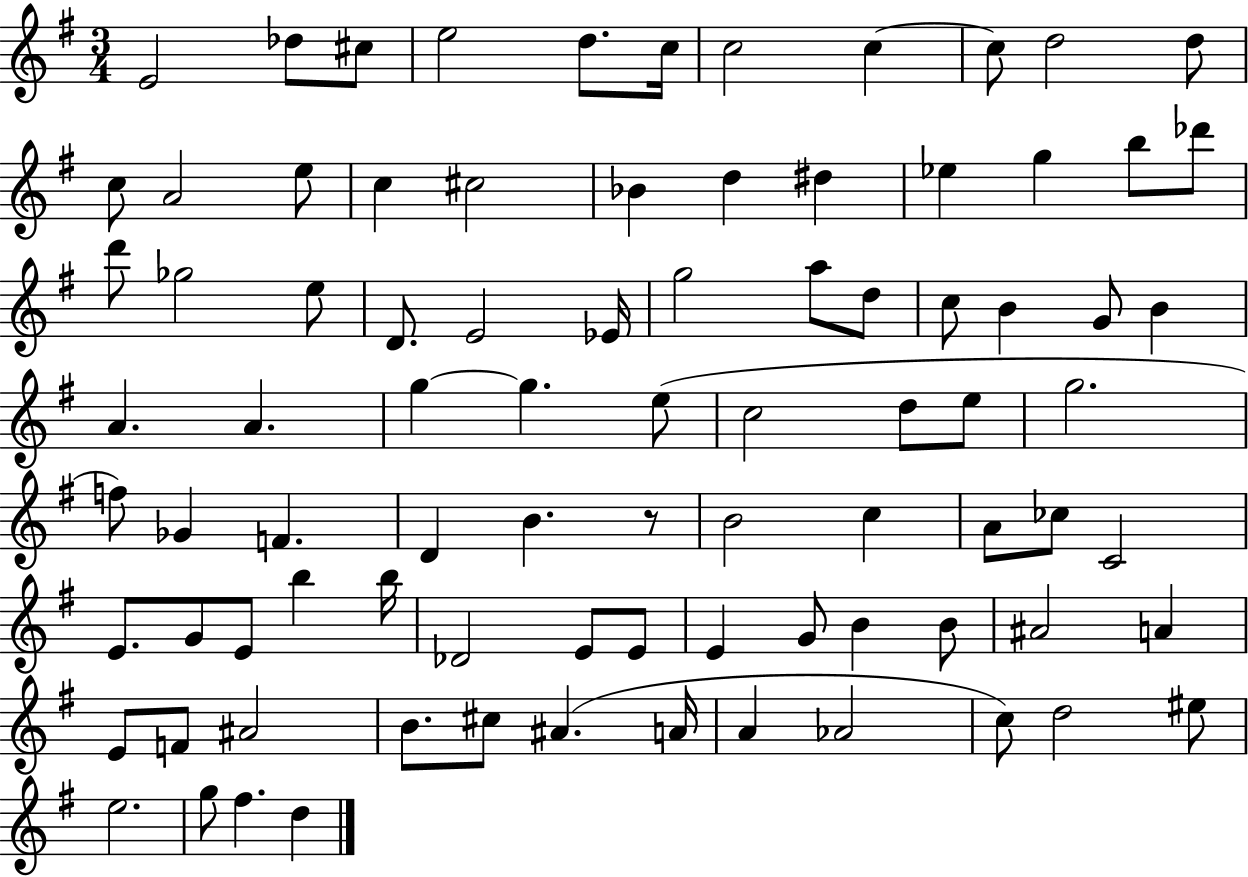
E4/h Db5/e C#5/e E5/h D5/e. C5/s C5/h C5/q C5/e D5/h D5/e C5/e A4/h E5/e C5/q C#5/h Bb4/q D5/q D#5/q Eb5/q G5/q B5/e Db6/e D6/e Gb5/h E5/e D4/e. E4/h Eb4/s G5/h A5/e D5/e C5/e B4/q G4/e B4/q A4/q. A4/q. G5/q G5/q. E5/e C5/h D5/e E5/e G5/h. F5/e Gb4/q F4/q. D4/q B4/q. R/e B4/h C5/q A4/e Cb5/e C4/h E4/e. G4/e E4/e B5/q B5/s Db4/h E4/e E4/e E4/q G4/e B4/q B4/e A#4/h A4/q E4/e F4/e A#4/h B4/e. C#5/e A#4/q. A4/s A4/q Ab4/h C5/e D5/h E#5/e E5/h. G5/e F#5/q. D5/q